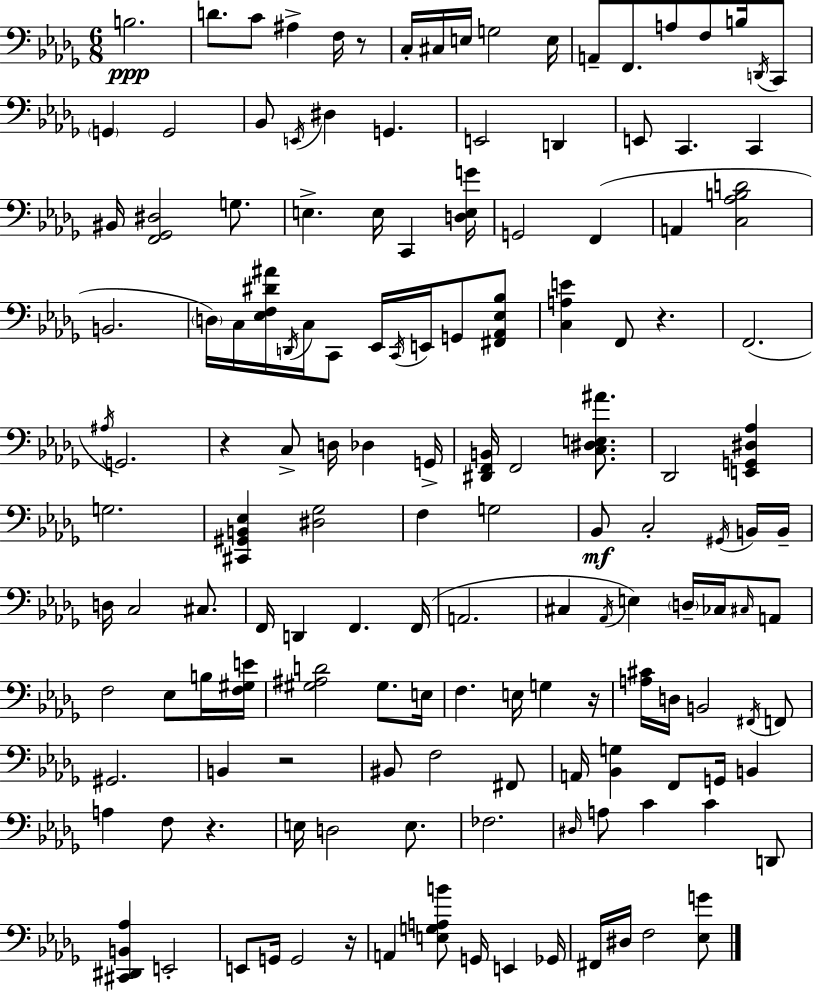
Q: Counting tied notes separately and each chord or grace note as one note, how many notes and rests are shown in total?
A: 147